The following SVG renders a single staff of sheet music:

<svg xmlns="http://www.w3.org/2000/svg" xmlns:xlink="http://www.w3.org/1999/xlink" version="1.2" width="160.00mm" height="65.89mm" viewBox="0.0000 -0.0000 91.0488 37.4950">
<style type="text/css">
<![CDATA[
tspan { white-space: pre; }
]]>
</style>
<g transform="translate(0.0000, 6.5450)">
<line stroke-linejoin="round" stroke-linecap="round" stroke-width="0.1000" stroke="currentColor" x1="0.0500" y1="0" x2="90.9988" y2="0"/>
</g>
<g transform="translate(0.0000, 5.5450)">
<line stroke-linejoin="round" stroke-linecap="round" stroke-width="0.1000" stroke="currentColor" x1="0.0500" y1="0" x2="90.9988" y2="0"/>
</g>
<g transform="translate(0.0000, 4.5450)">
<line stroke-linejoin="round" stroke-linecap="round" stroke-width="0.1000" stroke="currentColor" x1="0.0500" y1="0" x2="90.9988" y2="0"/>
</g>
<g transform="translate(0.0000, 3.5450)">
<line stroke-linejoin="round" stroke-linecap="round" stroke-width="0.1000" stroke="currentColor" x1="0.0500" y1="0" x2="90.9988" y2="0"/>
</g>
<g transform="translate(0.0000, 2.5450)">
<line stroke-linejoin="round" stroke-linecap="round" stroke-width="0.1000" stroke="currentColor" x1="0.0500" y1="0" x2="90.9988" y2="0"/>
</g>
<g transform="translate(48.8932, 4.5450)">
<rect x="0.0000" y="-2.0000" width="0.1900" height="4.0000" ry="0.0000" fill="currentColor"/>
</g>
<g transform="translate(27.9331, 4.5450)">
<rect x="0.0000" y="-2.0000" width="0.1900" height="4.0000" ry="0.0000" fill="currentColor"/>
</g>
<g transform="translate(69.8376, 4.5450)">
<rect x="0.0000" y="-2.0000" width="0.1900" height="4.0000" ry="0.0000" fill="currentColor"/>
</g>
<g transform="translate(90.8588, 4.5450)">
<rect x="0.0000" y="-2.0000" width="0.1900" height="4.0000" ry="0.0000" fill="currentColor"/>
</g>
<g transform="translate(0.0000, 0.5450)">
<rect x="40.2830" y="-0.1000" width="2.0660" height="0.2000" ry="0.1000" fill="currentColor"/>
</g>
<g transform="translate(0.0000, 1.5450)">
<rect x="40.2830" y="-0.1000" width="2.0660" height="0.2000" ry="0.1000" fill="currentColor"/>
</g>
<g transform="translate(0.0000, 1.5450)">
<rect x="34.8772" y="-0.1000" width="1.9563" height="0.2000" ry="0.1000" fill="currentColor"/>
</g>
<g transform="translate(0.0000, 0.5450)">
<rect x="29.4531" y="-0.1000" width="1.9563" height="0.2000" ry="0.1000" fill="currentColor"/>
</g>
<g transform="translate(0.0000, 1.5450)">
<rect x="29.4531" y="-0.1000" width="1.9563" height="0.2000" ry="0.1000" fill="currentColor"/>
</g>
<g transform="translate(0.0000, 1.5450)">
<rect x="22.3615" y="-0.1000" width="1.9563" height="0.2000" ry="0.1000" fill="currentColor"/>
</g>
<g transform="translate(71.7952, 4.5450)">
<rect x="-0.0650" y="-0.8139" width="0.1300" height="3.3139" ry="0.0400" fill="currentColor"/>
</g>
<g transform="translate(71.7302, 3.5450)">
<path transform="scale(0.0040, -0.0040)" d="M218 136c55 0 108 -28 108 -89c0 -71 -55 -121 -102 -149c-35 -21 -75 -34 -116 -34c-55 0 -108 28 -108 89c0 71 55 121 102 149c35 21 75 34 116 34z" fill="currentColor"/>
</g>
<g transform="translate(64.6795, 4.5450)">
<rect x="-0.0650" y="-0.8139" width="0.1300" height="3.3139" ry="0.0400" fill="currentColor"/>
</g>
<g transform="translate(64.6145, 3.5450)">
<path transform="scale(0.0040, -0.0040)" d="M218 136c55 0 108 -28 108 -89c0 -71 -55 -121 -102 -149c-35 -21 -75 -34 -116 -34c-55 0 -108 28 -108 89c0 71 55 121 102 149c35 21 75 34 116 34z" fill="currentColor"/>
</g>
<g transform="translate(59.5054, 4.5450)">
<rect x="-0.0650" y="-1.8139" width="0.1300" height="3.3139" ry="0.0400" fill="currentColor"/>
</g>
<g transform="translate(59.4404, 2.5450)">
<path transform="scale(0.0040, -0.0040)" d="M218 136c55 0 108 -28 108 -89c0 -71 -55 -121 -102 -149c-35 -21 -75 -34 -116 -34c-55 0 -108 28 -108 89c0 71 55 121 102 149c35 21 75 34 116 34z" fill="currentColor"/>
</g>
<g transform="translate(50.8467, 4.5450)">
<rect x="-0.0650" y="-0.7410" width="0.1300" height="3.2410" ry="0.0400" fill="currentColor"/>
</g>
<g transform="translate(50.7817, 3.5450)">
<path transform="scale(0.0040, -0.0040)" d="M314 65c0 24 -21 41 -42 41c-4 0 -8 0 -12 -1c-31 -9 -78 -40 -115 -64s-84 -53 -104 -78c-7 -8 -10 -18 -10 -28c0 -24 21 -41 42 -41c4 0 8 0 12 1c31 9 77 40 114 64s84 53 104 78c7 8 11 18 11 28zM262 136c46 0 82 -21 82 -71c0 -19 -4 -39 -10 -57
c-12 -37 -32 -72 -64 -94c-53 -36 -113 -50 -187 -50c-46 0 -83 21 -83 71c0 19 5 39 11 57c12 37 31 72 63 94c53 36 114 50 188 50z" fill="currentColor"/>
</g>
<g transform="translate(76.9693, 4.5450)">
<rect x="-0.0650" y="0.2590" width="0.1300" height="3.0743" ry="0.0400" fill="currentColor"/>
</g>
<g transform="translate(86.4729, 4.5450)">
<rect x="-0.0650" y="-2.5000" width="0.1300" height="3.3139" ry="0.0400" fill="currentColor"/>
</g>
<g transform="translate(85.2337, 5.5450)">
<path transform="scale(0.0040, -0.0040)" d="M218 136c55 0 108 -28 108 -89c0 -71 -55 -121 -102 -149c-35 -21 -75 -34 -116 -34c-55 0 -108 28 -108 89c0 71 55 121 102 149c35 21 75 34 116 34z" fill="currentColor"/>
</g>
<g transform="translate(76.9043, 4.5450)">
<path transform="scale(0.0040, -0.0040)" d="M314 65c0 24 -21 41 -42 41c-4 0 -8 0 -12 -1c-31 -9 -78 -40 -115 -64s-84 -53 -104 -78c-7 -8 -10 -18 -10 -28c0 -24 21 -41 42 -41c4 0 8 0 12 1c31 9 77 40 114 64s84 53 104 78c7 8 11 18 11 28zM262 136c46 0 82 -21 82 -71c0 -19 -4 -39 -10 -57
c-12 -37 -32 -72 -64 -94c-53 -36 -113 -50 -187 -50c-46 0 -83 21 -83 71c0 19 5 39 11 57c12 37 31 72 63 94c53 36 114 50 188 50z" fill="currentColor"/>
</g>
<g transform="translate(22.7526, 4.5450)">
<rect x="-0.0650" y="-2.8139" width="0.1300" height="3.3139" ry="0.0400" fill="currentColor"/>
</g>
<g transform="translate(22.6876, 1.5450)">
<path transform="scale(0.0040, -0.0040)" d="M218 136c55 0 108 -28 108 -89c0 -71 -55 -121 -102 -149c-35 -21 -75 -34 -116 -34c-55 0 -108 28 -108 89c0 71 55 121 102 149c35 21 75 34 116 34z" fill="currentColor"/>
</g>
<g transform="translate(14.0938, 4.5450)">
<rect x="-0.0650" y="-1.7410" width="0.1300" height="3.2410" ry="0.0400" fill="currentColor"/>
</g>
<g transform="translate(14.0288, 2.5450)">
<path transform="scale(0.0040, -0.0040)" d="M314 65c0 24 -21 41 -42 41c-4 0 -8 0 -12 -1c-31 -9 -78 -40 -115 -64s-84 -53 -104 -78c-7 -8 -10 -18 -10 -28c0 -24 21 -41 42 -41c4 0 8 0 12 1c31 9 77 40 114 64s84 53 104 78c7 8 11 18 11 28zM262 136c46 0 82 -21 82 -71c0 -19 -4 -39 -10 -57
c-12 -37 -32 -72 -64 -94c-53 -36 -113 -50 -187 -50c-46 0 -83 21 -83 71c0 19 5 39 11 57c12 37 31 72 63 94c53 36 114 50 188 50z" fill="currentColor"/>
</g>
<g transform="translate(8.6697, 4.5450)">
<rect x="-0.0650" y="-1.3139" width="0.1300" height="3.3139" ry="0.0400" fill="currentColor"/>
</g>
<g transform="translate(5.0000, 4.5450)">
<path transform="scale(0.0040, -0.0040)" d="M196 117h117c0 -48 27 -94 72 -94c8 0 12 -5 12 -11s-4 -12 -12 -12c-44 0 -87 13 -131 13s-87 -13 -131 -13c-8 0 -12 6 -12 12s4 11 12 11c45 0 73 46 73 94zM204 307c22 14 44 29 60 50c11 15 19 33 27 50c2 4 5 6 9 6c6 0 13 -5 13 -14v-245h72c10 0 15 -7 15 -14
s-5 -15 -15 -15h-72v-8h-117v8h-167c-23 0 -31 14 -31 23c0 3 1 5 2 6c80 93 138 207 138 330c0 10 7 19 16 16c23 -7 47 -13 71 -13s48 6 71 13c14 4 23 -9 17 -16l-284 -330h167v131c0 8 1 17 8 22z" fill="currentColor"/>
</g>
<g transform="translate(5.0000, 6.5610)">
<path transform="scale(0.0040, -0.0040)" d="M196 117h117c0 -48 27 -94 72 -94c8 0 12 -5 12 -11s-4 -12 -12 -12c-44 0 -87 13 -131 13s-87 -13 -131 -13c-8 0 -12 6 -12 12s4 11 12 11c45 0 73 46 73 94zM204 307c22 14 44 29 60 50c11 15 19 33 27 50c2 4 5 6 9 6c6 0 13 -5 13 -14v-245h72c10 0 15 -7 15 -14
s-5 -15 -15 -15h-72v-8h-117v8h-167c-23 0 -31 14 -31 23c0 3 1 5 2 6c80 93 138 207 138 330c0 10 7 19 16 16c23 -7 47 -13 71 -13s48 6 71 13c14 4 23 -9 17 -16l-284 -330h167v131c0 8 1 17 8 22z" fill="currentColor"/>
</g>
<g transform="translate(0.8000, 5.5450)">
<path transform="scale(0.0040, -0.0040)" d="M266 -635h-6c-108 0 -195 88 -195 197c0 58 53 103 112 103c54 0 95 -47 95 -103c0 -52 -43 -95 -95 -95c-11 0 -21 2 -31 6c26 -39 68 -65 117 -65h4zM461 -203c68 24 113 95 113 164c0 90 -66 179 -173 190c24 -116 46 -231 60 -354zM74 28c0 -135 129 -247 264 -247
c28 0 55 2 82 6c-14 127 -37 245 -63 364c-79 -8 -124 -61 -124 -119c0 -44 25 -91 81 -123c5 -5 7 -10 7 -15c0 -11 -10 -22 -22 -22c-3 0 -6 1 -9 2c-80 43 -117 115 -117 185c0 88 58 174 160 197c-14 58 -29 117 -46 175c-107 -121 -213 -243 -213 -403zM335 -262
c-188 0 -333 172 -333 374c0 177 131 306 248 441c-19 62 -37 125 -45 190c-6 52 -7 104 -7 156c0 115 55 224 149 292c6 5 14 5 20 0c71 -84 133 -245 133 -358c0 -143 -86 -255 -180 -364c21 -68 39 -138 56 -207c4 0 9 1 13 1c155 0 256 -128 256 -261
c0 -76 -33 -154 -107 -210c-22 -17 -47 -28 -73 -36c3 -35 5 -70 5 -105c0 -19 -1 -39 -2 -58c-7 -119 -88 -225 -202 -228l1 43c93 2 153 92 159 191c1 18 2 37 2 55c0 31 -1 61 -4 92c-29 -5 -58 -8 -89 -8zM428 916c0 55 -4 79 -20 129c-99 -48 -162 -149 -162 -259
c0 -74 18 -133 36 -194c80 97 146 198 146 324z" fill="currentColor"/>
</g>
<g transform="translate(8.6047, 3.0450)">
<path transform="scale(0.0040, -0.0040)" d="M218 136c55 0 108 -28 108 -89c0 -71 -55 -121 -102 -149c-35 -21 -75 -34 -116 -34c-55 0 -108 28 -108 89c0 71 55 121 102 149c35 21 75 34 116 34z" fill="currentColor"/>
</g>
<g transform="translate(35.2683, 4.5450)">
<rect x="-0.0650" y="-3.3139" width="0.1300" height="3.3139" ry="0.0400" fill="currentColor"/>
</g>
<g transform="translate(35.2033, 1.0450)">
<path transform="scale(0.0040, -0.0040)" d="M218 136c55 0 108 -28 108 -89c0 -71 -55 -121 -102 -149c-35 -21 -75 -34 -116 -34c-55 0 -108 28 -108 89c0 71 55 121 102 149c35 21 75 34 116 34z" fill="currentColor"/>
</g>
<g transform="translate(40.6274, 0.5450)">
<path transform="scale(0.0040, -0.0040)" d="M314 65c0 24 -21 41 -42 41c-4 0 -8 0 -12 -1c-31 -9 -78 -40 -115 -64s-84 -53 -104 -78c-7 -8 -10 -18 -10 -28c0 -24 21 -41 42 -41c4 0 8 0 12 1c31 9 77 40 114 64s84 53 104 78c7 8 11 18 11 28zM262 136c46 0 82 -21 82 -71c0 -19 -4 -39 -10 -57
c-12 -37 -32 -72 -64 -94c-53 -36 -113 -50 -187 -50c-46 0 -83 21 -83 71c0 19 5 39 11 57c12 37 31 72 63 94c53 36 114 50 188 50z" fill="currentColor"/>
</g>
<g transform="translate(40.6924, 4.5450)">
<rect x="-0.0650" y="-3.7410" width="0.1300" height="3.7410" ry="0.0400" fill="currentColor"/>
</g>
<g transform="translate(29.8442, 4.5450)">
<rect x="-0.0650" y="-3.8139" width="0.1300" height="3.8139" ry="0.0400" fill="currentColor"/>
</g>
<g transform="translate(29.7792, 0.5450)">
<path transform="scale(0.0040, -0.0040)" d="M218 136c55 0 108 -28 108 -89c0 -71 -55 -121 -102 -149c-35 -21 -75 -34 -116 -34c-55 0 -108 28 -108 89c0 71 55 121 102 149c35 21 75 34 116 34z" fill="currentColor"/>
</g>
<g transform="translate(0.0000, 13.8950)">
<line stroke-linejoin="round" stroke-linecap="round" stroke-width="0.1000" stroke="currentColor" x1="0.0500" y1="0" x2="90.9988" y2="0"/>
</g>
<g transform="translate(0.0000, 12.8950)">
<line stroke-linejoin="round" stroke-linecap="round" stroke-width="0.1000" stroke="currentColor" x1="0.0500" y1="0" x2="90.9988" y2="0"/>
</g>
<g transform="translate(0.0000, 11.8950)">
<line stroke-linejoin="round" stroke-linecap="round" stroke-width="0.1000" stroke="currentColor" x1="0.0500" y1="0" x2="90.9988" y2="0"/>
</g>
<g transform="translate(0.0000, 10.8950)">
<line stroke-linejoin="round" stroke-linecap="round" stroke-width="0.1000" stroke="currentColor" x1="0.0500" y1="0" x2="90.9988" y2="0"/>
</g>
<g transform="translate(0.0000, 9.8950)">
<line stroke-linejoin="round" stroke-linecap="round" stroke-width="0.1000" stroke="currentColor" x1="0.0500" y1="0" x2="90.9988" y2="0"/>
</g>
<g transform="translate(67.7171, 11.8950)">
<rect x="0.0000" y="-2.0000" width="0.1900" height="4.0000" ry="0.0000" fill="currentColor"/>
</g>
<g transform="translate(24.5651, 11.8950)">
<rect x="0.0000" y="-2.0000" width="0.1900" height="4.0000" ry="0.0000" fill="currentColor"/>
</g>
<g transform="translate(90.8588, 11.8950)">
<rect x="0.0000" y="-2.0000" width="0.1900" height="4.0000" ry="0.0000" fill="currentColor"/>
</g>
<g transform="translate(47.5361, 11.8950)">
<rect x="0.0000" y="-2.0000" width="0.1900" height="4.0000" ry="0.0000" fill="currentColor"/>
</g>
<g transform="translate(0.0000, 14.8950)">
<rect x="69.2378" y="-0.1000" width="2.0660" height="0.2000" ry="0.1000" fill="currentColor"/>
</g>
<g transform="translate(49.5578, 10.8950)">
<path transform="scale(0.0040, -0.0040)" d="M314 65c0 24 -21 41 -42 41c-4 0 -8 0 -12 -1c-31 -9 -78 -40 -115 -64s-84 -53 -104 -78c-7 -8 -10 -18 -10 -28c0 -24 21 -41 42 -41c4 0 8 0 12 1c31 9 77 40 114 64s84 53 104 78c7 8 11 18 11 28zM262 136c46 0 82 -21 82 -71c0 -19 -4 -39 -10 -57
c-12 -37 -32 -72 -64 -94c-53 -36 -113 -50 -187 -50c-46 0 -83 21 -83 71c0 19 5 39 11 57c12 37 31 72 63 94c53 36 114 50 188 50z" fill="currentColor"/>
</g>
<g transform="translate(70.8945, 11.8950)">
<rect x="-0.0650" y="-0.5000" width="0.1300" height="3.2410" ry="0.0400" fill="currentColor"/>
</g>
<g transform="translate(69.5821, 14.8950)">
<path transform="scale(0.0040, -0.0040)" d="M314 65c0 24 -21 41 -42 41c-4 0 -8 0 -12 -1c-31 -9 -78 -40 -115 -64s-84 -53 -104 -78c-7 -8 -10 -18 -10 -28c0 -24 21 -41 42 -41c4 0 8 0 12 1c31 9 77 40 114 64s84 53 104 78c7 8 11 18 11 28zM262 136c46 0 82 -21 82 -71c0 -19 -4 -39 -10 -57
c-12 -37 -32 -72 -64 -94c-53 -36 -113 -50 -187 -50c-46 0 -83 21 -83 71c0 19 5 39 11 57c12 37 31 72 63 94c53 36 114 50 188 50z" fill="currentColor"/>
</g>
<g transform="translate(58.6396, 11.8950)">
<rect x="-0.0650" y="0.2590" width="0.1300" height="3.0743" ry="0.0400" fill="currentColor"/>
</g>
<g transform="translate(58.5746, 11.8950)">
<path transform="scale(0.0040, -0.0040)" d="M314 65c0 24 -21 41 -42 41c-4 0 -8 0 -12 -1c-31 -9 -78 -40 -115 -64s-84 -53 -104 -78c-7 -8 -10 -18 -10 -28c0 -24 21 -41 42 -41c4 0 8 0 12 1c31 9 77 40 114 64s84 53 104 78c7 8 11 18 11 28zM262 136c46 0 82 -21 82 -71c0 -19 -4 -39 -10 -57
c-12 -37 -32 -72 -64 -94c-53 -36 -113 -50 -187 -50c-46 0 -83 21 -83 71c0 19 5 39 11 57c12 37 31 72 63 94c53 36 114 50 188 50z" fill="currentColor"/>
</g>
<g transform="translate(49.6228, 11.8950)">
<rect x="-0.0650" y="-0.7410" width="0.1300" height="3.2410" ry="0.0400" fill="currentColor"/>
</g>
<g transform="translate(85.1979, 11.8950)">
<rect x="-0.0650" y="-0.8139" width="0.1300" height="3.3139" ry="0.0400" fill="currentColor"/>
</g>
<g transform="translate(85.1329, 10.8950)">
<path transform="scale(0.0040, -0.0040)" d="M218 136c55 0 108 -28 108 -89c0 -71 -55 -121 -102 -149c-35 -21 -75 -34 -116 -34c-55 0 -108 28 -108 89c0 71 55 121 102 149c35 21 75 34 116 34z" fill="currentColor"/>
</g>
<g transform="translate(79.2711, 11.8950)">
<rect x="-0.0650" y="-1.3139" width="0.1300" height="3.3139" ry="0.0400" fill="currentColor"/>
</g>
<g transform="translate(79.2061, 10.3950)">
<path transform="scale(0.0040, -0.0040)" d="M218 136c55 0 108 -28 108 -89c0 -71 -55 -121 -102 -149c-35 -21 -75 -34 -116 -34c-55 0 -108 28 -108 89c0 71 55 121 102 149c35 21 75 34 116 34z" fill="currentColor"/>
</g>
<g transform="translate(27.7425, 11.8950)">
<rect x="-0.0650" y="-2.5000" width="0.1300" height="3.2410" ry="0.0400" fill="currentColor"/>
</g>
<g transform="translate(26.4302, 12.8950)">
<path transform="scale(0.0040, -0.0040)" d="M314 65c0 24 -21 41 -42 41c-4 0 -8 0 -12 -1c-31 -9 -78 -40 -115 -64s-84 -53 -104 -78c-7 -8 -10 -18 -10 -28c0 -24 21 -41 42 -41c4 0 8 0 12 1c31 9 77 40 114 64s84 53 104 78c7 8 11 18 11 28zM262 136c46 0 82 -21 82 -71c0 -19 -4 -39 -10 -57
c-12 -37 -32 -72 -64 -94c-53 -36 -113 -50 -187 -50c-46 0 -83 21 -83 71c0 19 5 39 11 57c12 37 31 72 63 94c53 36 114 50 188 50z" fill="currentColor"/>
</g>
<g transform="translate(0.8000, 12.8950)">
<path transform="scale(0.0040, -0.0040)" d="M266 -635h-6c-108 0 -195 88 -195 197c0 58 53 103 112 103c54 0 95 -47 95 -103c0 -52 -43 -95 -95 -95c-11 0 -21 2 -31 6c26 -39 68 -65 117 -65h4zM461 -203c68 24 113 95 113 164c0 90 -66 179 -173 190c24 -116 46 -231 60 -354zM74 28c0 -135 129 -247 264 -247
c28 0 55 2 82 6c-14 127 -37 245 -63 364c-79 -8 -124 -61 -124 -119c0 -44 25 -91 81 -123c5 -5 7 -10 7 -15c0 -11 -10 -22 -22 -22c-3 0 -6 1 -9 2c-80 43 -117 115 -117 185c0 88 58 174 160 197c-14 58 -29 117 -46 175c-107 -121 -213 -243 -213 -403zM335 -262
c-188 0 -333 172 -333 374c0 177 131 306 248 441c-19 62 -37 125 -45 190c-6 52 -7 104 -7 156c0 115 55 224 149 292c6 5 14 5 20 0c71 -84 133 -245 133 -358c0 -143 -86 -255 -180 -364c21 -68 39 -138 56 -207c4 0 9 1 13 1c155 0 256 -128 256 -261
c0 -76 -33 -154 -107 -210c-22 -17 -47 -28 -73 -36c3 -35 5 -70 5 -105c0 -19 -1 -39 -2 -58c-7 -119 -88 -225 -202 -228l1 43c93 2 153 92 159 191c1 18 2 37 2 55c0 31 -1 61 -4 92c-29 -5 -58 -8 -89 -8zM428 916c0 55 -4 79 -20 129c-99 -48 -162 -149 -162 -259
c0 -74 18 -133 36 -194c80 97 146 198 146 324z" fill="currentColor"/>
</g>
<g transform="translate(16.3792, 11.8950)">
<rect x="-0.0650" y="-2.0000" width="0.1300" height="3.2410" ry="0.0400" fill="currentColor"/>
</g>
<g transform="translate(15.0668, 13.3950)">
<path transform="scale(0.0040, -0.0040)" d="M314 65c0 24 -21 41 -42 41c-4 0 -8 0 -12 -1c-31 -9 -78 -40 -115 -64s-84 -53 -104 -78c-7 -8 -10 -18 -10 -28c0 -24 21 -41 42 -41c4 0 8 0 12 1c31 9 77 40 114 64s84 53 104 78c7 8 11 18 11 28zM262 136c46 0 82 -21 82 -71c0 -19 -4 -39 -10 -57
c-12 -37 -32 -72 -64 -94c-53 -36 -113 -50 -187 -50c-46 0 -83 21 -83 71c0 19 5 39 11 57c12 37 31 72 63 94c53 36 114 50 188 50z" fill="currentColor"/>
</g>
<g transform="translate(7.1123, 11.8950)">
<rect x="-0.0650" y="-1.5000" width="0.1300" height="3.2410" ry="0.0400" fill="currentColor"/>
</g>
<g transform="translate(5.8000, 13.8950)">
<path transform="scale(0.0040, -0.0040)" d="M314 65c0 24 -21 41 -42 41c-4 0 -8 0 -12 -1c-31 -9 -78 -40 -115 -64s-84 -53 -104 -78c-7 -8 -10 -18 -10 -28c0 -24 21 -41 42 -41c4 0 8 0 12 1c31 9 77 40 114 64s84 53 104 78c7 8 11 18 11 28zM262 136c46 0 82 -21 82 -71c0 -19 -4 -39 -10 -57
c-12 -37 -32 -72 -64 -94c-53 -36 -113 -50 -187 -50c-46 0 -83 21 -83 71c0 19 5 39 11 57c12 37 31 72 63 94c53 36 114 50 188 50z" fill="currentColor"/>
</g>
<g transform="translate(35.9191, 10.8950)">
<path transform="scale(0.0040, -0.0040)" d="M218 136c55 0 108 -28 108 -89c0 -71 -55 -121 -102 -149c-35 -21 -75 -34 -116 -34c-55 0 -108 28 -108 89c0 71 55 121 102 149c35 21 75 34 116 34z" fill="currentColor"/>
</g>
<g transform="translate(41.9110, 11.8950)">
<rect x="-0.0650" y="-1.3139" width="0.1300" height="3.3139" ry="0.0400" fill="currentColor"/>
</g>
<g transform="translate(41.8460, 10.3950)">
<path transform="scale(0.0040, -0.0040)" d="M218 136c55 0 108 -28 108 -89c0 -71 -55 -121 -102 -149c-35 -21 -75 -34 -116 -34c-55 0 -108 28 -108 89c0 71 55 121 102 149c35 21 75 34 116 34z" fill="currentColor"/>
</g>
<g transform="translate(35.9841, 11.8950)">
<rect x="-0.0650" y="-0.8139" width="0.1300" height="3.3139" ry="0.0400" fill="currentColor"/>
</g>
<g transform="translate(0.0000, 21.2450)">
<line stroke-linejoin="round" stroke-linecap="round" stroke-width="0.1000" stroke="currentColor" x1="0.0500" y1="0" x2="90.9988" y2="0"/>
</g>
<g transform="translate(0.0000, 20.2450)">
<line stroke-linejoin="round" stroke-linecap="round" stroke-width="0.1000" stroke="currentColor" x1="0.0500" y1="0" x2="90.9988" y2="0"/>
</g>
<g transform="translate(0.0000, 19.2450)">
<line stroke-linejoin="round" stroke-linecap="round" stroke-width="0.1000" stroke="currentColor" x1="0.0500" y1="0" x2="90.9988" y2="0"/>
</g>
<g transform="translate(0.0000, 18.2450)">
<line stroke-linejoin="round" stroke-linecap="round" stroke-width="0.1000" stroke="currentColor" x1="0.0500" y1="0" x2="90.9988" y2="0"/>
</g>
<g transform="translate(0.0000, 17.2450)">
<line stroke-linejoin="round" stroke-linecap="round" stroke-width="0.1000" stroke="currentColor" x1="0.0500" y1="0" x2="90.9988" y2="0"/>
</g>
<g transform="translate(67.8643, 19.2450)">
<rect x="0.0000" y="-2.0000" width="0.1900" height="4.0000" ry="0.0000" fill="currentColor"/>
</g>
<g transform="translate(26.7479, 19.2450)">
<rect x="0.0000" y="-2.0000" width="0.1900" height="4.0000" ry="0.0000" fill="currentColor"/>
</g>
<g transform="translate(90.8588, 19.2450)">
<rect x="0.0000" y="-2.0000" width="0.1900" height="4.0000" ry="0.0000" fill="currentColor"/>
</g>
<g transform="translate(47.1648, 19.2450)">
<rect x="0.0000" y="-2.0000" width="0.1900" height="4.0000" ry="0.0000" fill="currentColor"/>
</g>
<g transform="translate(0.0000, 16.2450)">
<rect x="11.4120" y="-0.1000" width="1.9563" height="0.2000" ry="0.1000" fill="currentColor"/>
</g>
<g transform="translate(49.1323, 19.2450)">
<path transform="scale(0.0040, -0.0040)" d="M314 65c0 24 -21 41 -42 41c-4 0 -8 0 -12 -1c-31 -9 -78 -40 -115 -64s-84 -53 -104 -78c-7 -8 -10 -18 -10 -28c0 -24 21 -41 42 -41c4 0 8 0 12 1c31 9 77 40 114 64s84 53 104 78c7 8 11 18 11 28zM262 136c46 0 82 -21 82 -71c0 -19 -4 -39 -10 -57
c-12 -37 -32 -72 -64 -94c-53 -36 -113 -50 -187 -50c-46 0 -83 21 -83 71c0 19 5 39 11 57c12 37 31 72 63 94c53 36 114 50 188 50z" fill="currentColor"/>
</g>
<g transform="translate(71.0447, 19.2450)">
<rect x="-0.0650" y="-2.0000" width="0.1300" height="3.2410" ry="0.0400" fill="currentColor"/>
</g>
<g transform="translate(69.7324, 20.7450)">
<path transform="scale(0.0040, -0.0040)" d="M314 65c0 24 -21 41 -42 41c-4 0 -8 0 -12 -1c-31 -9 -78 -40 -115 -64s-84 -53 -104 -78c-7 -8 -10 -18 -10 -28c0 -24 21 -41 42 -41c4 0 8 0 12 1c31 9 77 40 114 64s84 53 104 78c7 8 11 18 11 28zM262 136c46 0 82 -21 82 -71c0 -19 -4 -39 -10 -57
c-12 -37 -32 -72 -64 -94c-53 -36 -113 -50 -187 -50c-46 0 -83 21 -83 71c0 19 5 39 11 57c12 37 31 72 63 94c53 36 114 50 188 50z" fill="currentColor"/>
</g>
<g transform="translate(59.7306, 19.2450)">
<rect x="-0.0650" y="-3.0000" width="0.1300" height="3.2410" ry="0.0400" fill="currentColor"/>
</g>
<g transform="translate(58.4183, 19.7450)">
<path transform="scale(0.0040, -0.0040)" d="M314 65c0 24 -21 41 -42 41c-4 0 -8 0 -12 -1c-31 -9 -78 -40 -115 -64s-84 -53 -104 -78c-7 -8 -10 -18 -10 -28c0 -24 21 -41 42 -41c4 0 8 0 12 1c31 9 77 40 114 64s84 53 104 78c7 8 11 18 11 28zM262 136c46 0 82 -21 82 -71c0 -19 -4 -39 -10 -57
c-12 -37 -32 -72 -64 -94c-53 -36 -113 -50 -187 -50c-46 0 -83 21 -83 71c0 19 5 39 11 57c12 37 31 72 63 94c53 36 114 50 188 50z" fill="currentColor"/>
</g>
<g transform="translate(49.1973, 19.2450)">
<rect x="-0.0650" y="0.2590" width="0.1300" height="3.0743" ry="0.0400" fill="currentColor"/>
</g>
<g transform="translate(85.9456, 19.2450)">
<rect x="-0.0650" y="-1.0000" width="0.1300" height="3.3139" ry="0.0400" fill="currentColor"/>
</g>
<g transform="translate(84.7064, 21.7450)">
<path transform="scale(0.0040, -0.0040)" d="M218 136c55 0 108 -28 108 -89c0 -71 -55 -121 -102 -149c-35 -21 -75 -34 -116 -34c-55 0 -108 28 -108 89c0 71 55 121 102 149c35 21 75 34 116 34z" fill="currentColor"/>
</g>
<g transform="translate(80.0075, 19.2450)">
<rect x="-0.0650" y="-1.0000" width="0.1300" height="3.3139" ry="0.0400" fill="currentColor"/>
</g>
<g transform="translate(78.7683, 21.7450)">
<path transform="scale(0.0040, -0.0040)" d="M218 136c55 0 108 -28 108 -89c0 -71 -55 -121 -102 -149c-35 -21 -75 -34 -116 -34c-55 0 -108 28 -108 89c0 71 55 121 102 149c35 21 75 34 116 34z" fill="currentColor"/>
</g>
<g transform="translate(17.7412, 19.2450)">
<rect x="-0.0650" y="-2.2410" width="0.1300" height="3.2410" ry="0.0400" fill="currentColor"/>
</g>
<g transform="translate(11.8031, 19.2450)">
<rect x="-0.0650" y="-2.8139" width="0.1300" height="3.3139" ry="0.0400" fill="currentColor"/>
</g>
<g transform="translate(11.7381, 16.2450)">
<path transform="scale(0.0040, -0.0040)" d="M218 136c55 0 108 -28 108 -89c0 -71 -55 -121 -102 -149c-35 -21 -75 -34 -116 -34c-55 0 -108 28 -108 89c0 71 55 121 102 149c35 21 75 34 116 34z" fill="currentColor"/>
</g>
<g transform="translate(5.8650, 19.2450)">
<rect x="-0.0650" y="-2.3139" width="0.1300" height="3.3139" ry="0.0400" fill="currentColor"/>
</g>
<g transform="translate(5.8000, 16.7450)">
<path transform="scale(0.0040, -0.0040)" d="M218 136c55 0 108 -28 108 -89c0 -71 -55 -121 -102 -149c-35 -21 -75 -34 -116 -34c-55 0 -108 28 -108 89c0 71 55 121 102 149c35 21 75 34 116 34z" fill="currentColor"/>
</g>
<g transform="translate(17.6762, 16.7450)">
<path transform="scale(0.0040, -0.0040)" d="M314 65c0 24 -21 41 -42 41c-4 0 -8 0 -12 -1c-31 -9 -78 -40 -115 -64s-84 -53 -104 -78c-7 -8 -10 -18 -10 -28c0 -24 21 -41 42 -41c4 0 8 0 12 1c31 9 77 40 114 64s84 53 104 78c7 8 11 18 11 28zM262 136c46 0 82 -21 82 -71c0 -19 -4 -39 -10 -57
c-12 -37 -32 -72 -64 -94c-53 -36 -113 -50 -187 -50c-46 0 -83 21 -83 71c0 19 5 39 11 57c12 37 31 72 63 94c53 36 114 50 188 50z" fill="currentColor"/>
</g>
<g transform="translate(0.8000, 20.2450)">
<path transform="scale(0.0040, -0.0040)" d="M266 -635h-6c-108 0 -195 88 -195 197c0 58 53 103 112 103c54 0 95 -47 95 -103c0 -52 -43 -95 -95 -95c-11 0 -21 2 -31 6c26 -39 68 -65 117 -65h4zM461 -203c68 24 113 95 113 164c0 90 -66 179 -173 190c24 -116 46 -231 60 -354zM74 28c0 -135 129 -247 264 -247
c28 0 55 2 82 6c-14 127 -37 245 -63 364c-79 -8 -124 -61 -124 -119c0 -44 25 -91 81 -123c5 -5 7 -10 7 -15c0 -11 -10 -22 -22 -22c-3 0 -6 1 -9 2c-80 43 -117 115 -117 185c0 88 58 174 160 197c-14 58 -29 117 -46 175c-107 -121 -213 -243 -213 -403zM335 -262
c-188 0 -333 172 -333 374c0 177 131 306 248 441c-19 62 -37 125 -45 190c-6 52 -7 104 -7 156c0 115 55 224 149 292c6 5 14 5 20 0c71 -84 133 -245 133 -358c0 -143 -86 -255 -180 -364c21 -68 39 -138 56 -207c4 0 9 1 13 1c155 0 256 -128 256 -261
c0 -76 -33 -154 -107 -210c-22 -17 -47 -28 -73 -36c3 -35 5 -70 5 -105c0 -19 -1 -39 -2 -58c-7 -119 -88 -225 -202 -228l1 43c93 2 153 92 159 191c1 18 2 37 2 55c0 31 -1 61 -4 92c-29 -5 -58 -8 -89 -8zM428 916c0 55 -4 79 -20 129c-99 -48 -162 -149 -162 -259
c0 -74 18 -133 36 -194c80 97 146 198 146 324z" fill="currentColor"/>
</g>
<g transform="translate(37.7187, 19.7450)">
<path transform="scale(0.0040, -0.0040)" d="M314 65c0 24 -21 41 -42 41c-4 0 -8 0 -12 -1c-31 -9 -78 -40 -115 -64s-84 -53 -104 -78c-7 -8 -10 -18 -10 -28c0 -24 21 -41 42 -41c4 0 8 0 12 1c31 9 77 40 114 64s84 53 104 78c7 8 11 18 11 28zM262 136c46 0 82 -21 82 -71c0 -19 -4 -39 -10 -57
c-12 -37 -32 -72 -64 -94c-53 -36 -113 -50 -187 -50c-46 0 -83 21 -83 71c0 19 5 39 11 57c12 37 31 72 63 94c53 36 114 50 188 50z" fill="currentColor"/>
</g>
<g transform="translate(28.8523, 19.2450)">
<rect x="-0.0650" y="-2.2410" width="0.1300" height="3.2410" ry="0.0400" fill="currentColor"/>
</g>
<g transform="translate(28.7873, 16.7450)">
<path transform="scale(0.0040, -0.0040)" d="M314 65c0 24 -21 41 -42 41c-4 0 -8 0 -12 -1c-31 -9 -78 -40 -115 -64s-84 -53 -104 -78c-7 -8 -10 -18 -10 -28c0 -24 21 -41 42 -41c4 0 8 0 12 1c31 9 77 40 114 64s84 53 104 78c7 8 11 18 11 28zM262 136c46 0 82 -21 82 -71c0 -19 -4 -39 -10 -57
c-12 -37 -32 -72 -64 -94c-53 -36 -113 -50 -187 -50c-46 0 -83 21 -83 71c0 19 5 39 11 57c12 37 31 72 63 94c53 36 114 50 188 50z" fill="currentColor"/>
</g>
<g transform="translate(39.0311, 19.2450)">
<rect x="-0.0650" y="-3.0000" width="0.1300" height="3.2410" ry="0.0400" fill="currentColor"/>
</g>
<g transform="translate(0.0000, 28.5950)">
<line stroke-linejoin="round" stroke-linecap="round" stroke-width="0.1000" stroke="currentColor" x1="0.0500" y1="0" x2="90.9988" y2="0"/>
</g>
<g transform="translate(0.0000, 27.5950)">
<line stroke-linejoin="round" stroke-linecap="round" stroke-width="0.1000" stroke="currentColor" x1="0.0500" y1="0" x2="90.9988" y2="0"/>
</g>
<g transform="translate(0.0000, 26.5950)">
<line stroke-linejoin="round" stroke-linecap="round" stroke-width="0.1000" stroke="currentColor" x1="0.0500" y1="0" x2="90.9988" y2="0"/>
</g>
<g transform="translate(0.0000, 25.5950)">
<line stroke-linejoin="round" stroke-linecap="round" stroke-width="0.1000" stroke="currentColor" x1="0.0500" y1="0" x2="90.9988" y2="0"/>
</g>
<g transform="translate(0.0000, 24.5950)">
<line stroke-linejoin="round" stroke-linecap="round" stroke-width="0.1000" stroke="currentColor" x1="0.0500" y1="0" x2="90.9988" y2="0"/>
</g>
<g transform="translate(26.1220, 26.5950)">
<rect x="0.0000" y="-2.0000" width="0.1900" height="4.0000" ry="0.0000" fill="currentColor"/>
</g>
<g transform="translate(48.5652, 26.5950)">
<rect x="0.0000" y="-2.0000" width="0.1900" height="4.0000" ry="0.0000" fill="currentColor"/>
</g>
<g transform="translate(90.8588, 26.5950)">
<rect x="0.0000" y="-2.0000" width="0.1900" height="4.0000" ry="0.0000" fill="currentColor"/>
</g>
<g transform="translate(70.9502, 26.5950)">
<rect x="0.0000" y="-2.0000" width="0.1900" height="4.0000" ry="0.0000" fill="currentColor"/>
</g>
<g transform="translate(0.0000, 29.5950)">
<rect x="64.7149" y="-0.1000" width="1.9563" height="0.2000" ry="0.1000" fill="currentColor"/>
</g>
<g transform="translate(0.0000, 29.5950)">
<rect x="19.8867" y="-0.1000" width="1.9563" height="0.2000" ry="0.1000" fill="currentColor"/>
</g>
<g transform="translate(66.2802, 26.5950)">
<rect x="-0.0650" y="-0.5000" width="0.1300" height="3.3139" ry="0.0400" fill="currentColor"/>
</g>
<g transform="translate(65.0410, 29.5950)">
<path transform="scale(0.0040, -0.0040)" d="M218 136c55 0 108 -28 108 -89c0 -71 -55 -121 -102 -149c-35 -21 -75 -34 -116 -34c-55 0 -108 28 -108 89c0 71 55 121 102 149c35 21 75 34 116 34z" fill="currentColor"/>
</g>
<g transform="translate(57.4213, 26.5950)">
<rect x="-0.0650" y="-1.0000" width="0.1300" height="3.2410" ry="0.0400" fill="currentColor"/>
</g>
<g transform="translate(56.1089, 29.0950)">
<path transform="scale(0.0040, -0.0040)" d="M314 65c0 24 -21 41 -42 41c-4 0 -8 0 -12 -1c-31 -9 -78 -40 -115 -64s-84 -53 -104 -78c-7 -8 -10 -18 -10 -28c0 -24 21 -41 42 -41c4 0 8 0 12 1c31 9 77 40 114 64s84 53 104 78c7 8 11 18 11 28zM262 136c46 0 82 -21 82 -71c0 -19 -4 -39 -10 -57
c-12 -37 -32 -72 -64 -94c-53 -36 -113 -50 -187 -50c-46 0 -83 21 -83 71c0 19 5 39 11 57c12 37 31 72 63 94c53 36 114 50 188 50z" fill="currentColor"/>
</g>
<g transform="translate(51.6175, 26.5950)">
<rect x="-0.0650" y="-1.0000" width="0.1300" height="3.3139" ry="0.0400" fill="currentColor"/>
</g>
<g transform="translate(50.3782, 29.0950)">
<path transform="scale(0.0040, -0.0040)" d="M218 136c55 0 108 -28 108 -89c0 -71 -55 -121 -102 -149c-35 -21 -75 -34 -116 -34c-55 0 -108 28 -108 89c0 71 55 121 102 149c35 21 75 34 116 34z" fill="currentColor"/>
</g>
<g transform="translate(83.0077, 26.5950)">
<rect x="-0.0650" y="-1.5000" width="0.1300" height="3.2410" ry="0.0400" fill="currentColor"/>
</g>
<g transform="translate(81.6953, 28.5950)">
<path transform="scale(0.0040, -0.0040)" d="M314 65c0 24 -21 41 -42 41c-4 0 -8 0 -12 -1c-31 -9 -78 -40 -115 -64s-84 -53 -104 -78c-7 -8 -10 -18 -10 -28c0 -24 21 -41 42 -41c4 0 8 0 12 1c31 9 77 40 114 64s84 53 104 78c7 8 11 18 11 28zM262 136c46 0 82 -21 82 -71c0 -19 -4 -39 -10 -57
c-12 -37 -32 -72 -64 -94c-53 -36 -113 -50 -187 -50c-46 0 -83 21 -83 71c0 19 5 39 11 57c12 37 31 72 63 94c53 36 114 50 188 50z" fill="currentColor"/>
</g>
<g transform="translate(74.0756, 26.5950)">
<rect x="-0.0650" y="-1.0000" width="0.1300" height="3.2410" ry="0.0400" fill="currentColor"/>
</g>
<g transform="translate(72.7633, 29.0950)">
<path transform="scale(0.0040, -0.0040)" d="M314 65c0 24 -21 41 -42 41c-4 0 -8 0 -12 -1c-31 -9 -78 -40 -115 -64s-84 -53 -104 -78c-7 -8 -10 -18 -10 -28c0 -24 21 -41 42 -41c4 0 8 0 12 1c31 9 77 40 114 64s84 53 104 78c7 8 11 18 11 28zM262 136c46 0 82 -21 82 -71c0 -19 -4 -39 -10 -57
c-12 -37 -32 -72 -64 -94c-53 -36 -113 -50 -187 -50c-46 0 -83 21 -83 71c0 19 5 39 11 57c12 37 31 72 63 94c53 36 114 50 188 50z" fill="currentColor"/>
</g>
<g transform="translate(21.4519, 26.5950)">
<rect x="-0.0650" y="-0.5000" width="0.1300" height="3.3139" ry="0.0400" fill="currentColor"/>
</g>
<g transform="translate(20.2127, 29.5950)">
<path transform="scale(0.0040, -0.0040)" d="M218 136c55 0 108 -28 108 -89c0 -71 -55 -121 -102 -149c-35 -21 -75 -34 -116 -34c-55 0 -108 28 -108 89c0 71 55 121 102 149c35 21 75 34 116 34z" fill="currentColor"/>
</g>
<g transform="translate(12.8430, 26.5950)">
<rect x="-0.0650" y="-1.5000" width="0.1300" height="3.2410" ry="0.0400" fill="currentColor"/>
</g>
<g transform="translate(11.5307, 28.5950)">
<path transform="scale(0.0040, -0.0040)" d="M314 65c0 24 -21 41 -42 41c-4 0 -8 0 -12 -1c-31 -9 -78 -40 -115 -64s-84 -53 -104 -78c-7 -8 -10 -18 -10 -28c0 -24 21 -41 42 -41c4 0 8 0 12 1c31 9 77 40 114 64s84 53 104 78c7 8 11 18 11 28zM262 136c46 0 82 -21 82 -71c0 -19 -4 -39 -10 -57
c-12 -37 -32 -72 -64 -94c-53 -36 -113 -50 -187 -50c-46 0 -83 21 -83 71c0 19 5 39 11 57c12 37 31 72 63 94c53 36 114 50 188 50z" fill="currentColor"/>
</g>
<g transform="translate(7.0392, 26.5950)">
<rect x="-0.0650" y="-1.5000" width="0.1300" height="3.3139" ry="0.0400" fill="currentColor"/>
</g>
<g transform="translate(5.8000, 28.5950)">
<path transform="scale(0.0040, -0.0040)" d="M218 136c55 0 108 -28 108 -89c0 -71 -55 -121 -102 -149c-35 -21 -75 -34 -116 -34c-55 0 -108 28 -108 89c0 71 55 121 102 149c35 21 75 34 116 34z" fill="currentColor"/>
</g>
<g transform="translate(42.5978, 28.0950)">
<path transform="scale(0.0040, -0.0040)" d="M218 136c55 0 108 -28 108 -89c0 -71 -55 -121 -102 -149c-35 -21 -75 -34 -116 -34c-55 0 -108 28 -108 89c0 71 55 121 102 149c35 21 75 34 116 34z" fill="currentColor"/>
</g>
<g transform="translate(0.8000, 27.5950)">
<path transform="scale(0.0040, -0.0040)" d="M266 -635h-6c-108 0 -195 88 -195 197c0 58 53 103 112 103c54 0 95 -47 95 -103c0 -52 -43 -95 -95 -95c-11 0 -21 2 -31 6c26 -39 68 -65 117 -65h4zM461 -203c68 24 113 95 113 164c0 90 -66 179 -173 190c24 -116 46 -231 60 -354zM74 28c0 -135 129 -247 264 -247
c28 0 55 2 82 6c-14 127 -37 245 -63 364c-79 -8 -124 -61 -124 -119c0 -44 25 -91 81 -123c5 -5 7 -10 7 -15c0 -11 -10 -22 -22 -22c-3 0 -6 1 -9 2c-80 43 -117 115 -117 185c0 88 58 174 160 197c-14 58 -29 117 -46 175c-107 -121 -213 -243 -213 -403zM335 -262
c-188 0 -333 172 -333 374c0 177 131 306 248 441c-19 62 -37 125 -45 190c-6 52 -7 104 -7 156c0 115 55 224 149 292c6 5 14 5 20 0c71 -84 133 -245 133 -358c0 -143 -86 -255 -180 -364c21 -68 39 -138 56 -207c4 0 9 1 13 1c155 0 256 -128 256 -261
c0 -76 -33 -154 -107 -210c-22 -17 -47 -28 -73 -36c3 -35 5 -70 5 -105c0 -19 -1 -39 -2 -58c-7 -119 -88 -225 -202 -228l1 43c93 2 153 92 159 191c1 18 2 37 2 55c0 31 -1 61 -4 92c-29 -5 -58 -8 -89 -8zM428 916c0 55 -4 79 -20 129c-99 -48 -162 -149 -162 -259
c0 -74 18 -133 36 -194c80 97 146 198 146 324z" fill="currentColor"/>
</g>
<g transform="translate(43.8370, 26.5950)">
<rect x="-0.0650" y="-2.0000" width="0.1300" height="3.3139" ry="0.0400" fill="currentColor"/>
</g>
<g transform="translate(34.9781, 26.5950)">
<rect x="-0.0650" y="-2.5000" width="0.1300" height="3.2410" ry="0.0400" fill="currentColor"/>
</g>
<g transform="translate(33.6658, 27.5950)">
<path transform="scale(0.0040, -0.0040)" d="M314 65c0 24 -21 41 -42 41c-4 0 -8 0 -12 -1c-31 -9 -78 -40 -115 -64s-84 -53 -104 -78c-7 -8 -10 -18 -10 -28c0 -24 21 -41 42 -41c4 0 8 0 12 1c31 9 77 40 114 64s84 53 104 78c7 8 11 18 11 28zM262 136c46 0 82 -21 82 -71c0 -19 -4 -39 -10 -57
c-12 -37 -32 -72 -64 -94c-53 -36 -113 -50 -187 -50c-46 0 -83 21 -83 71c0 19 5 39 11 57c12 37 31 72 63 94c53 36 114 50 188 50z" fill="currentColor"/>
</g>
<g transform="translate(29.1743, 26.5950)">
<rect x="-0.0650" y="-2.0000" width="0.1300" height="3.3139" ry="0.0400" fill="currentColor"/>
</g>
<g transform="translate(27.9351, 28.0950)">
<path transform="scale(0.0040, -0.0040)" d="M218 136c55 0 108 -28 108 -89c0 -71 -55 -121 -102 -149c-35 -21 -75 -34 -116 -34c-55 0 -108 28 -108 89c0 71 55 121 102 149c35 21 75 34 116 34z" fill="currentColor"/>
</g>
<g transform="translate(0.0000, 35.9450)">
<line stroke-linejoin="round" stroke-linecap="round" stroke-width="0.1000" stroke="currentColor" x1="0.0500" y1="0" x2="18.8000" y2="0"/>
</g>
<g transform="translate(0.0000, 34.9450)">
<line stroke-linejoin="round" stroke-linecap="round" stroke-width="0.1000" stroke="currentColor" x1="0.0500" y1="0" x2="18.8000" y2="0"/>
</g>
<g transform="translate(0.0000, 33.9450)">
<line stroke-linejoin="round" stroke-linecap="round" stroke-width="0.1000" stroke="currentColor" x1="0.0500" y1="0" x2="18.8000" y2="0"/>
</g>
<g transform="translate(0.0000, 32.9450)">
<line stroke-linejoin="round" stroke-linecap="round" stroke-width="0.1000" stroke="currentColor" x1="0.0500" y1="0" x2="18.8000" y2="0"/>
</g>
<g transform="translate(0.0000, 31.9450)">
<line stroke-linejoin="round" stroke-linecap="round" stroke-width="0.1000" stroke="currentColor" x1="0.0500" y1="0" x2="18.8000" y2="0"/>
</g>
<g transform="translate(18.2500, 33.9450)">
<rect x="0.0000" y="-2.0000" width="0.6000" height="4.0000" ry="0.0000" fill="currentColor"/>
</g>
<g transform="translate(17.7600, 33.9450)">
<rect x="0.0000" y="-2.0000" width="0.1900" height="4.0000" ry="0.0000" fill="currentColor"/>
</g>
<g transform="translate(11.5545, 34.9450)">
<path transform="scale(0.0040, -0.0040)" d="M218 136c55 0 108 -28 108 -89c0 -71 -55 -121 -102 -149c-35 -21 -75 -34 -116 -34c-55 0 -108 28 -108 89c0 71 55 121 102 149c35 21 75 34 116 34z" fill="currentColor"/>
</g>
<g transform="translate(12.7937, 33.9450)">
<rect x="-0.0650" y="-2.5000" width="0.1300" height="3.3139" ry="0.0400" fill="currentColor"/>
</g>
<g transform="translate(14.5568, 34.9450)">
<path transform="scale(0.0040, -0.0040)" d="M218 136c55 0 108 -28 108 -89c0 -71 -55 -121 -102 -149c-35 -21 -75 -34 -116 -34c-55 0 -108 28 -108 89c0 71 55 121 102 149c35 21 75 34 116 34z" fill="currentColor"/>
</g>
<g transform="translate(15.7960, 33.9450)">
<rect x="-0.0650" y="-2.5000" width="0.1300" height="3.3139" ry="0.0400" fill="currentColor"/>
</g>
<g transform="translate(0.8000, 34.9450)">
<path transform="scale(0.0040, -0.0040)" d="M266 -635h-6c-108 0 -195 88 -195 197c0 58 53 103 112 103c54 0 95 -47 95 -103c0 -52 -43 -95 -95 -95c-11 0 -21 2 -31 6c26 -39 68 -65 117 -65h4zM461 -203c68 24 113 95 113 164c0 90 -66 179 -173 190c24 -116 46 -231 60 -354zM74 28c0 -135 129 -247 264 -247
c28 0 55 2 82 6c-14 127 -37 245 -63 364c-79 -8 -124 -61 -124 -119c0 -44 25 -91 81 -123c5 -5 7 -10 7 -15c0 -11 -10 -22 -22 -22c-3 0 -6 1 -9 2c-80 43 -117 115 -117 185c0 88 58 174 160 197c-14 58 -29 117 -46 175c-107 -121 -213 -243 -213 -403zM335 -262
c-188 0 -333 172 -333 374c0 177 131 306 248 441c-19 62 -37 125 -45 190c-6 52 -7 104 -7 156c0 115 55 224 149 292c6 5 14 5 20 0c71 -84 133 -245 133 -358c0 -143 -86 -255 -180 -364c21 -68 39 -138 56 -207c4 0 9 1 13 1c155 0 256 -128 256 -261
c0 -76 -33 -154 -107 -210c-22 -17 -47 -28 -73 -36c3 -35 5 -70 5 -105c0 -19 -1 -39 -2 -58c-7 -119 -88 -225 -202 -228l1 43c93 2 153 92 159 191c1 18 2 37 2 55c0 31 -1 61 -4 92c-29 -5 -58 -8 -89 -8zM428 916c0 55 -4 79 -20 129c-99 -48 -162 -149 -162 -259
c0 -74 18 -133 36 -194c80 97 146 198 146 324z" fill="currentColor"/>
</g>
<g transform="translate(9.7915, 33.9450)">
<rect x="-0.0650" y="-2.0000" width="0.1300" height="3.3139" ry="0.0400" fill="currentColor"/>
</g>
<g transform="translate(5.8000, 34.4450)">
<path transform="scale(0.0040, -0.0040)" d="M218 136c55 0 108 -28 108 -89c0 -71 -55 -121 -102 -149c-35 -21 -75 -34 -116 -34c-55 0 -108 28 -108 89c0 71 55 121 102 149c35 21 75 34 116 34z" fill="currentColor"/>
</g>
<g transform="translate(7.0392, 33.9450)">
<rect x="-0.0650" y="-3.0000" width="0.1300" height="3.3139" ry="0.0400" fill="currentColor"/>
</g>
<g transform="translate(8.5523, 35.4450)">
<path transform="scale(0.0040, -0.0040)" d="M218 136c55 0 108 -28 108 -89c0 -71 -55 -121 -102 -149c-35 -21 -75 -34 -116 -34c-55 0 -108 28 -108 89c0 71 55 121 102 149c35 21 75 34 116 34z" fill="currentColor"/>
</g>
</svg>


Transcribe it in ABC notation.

X:1
T:
M:4/4
L:1/8
K:C
e2 f4 a2 | c'2 b2 c'4 | d4 f2 d2 | d2 B4 G2 |
E4 F4 | G4 d2 e2 | d4 B4 | C4 e2 d2 |
g2 a2 g4 | g4 A4 | B4 A4 | F4 D2 D2 |
E2 E4 C2 | F2 G4 F2 | D2 D4 C2 | D4 E4 |
A2 F2 G2 G2 |]